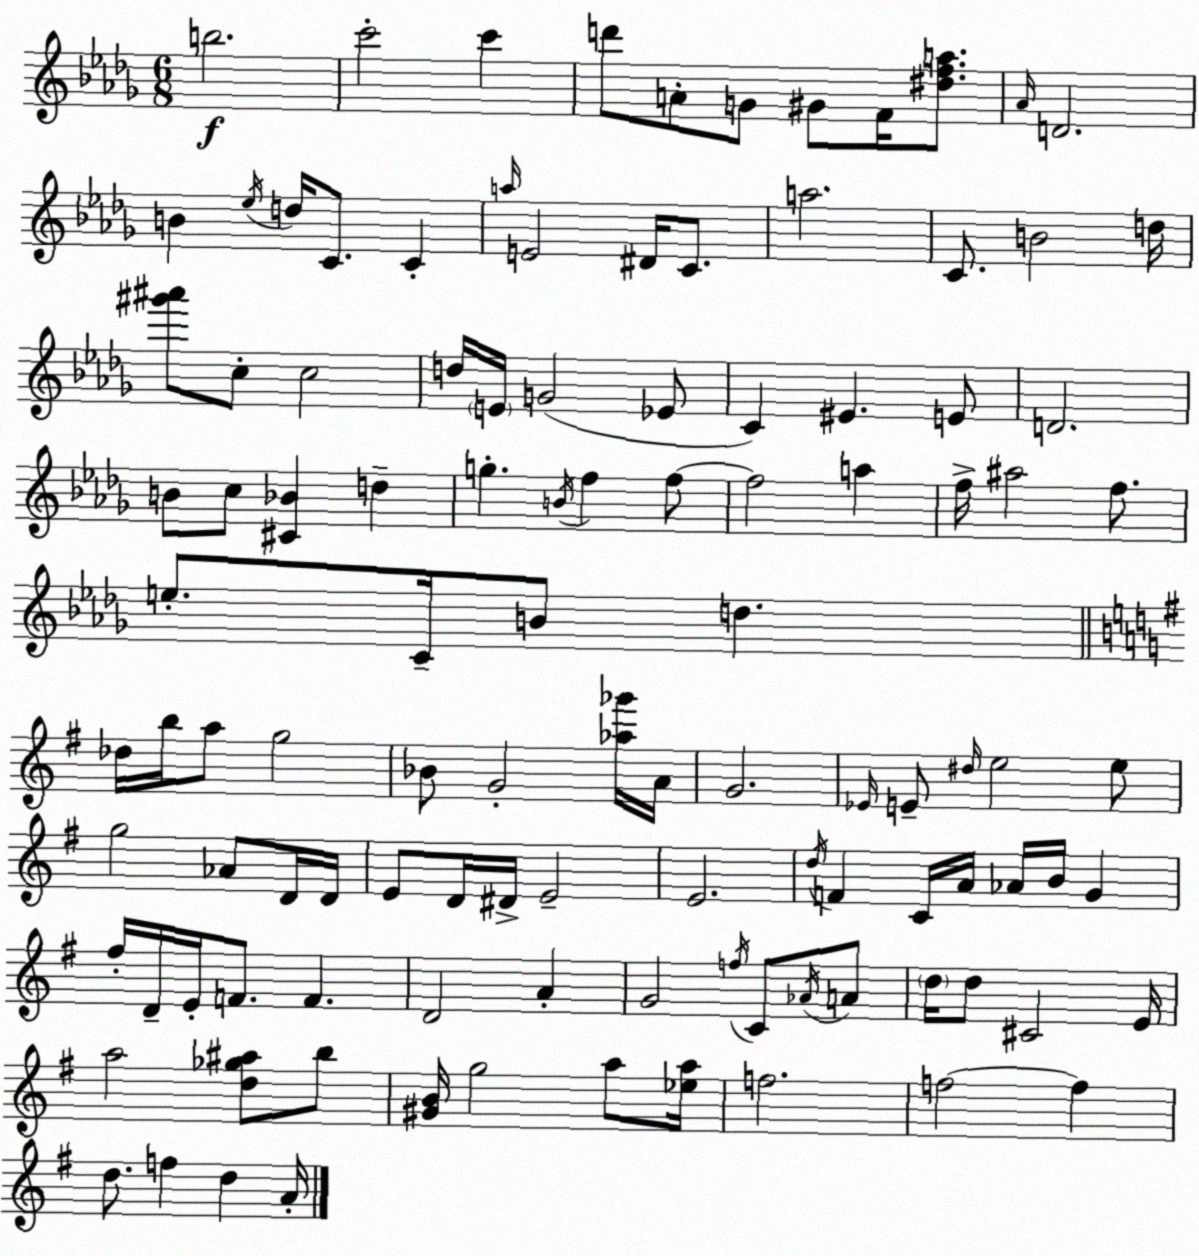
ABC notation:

X:1
T:
M:6/8
L:1/8
K:Bbm
!f!=b6 | .c'4 c'2 | =d' .=A =G ^G F/2 [^df=a]3/2 | {A/2} =D6 |
=B2 {/e/2} =d/2 C3/2 .C2 | {=a/2} =E4 ^D/2 C3/2 | =a6 | C3/2 =B4 =d/2 |
[^g'^a'] .c c4 | =d/2 =E/2 (=G4 _E | C2) ^E3 =E | =D6 |
=B c [^C_B]2 !tenuto!=d2 | .=g3 {/=B/2} f2 f- | f4 =a2 | !accent!f/2 ^a4 f3/2 |
.=e3/2 !tenuto!C/2 =B =d3 ||
K:G
_d/2 b/2 a g4 | _B .G4 [_a_g']/2 =A/2 | G6 | {_E/2} !tenuto!=E {^d/2} =e4 =e |
g4 _A D/2 D/2 | E D/2 !accent!^D/2 !tenuto!E4 | E6 | {/d/2} =F2 C/2 A/2 _A/2 B/2 G2 |
.f/2 !tenuto!D/2 .E/2 =F3/2 =F3 | D4 .A2 | G4 {/=f/2} C {/_A/2} =A | d/2 d ^C4 E/2 |
a4 [d_g^a] b | [^GB]/2 =g4 a [_ea]/2 | =f6 | =f4- =f2 |
d3/2 =f2 d2 .A/2 |]